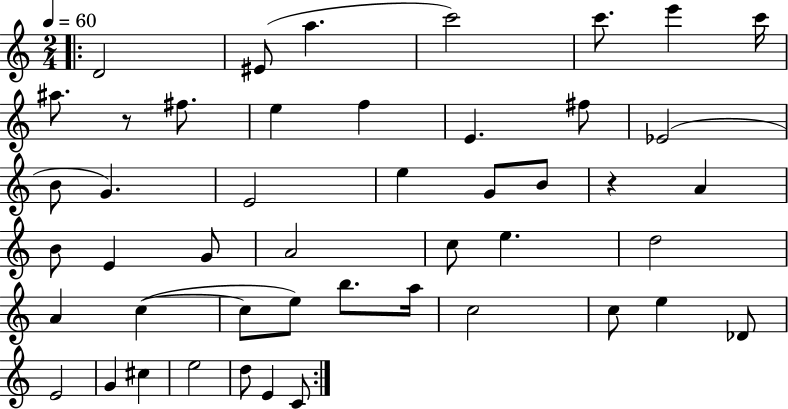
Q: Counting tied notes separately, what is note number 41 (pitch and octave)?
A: C#5